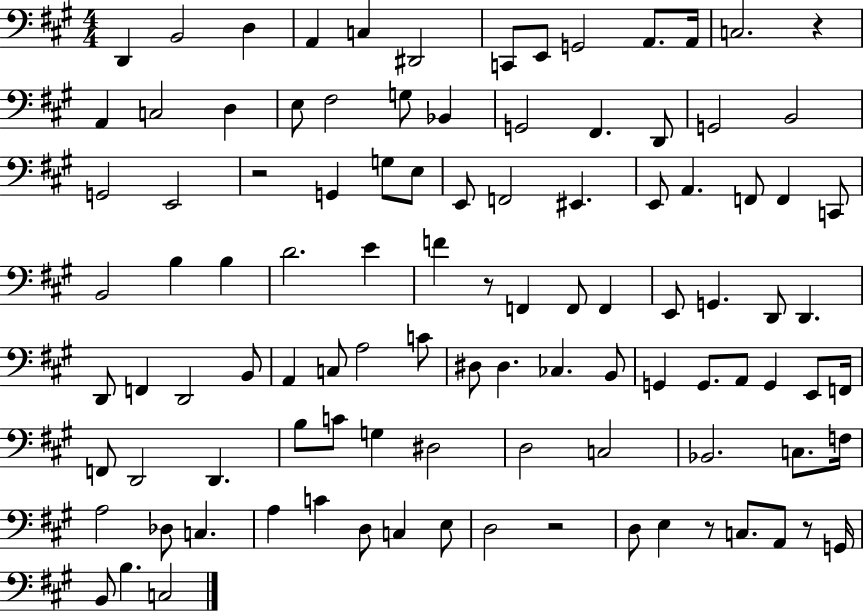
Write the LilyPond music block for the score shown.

{
  \clef bass
  \numericTimeSignature
  \time 4/4
  \key a \major
  d,4 b,2 d4 | a,4 c4 dis,2 | c,8 e,8 g,2 a,8. a,16 | c2. r4 | \break a,4 c2 d4 | e8 fis2 g8 bes,4 | g,2 fis,4. d,8 | g,2 b,2 | \break g,2 e,2 | r2 g,4 g8 e8 | e,8 f,2 eis,4. | e,8 a,4. f,8 f,4 c,8 | \break b,2 b4 b4 | d'2. e'4 | f'4 r8 f,4 f,8 f,4 | e,8 g,4. d,8 d,4. | \break d,8 f,4 d,2 b,8 | a,4 c8 a2 c'8 | dis8 dis4. ces4. b,8 | g,4 g,8. a,8 g,4 e,8 f,16 | \break f,8 d,2 d,4. | b8 c'8 g4 dis2 | d2 c2 | bes,2. c8. f16 | \break a2 des8 c4. | a4 c'4 d8 c4 e8 | d2 r2 | d8 e4 r8 c8. a,8 r8 g,16 | \break b,8 b4. c2 | \bar "|."
}